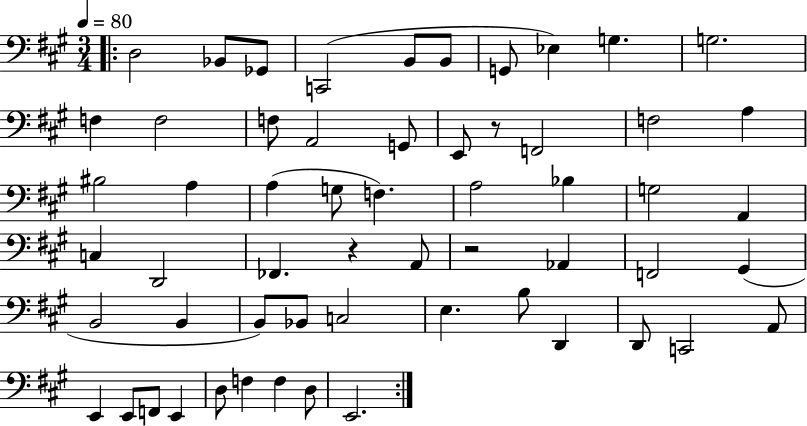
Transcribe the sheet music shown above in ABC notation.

X:1
T:
M:3/4
L:1/8
Q:1/4=80
K:A clef=bass
|: D,4 _B,, _G,, | (=C,,4 B,, B,, | =G,, _E,2) =G,3 | =G,6 |
=F,2 =F,4 | =F, A,,4 =G,, | E,, z =F,,4 | =F,4 A,2 |
^B,4 A,2 | (A,2 =G, =F,3) | A,4 _B,2 | =G,4 A,,2 |
=C,2 D,,4 | _F,,3 z2 A,, | z4 _A,,2 | =F,,4 (G,,2 |
B,,4 B,,2 | B,,) _B,, =C,4 | E,3 B, D,,2 | D,, =C,,4 A,, |
E,,2 E,, =F,, E,,2 | D, =F,2 =F,2 D, | E,,6 :|